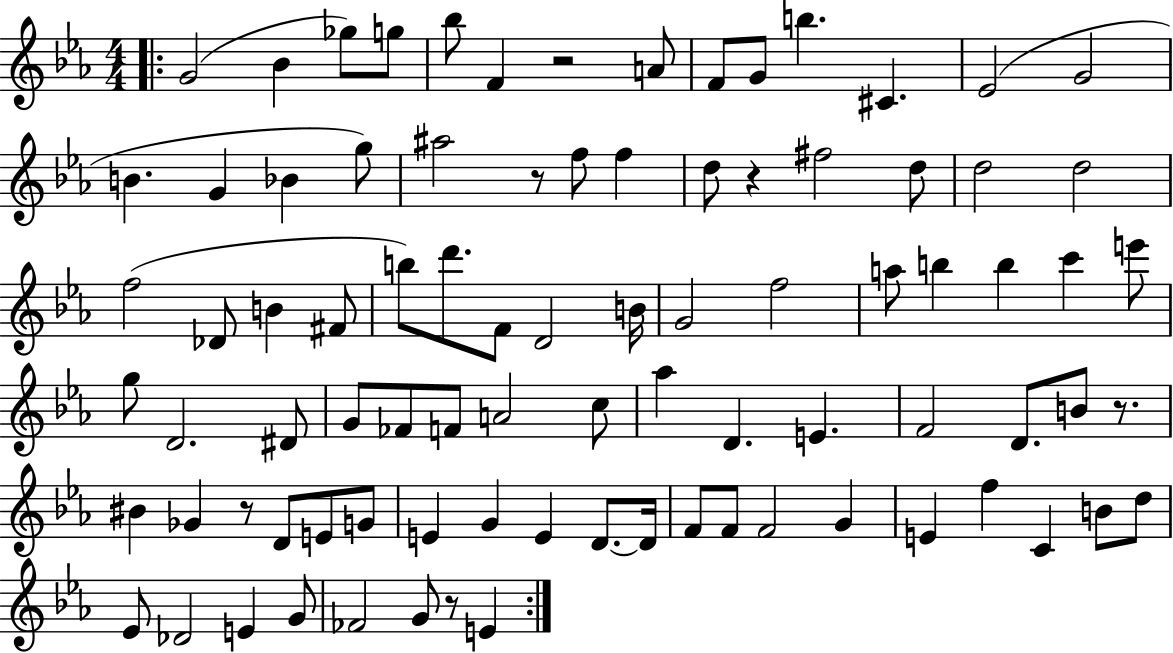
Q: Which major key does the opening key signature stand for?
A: Eb major